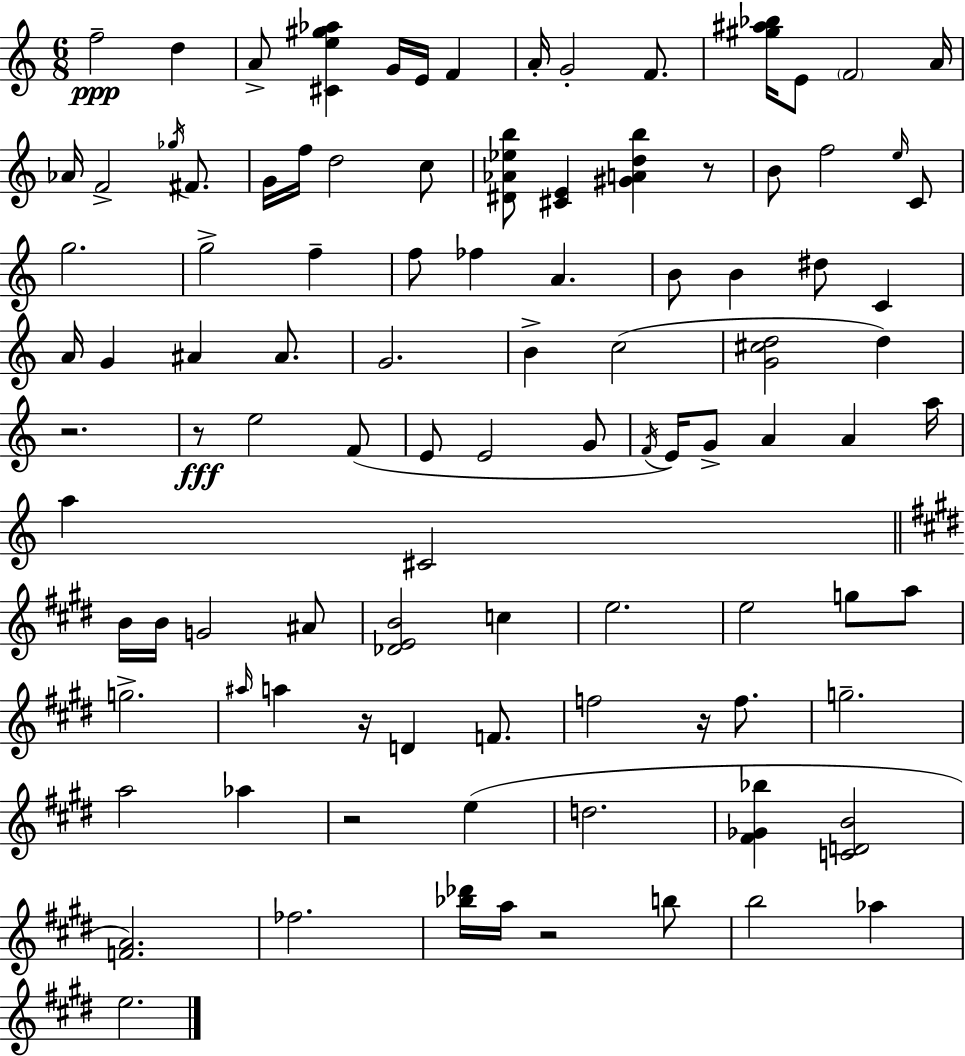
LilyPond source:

{
  \clef treble
  \numericTimeSignature
  \time 6/8
  \key a \minor
  f''2--\ppp d''4 | a'8-> <cis' e'' gis'' aes''>4 g'16 e'16 f'4 | a'16-. g'2-. f'8. | <gis'' ais'' bes''>16 e'8 \parenthesize f'2 a'16 | \break aes'16 f'2-> \acciaccatura { ges''16 } fis'8. | g'16 f''16 d''2 c''8 | <dis' aes' ees'' b''>8 <cis' e'>4 <gis' a' d'' b''>4 r8 | b'8 f''2 \grace { e''16 } c'8 | \break g''2. | g''2-> f''4-- | f''8 fes''4 a'4. | b'8 b'4 dis''8 c'4 | \break a'16 g'4 ais'4 ais'8. | g'2. | b'4-> c''2( | <g' cis'' d''>2 d''4) | \break r2. | r8\fff e''2 f'8( | e'8 e'2 g'8 | \acciaccatura { f'16 }) e'16 g'8-> a'4 a'4 a''16 | \break a''4 cis'2 | \bar "||" \break \key e \major b'16 b'16 g'2 ais'8 | <des' e' b'>2 c''4 | e''2. | e''2 g''8 a''8 | \break g''2.-> | \grace { ais''16 } a''4 r16 d'4 f'8. | f''2 r16 f''8. | g''2.-- | \break a''2 aes''4 | r2 e''4( | d''2. | <fis' ges' bes''>4 <c' d' b'>2 | \break <f' a'>2.) | fes''2. | <bes'' des'''>16 a''16 r2 b''8 | b''2 aes''4 | \break e''2. | \bar "|."
}